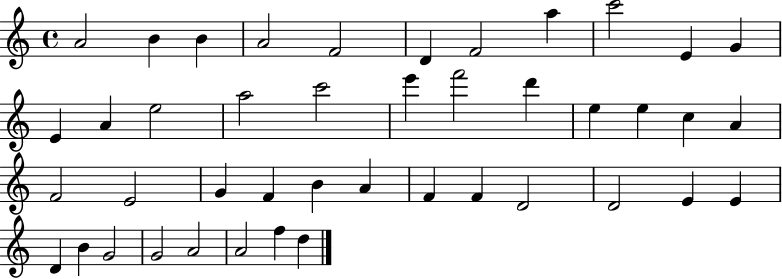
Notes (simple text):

A4/h B4/q B4/q A4/h F4/h D4/q F4/h A5/q C6/h E4/q G4/q E4/q A4/q E5/h A5/h C6/h E6/q F6/h D6/q E5/q E5/q C5/q A4/q F4/h E4/h G4/q F4/q B4/q A4/q F4/q F4/q D4/h D4/h E4/q E4/q D4/q B4/q G4/h G4/h A4/h A4/h F5/q D5/q